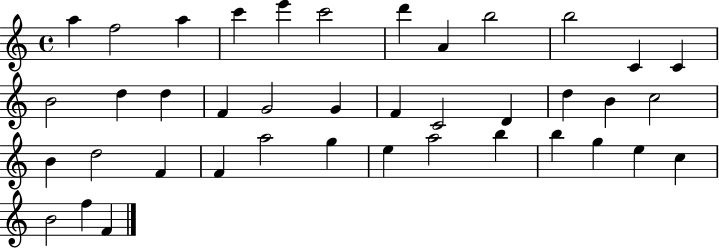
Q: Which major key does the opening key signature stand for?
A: C major